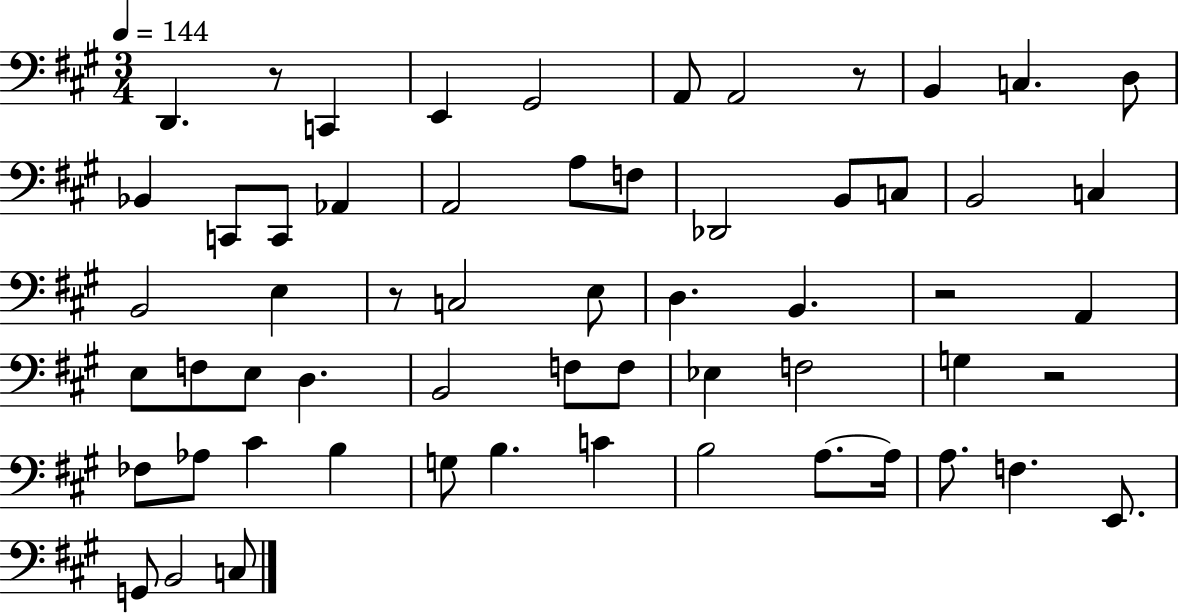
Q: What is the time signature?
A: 3/4